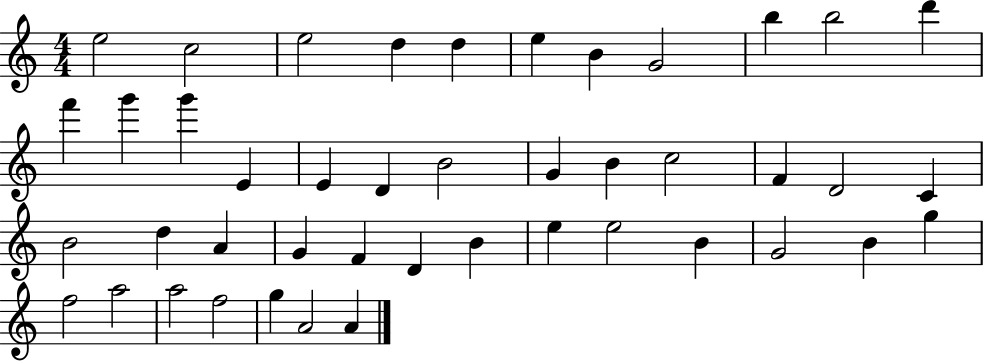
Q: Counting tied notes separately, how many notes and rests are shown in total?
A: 44